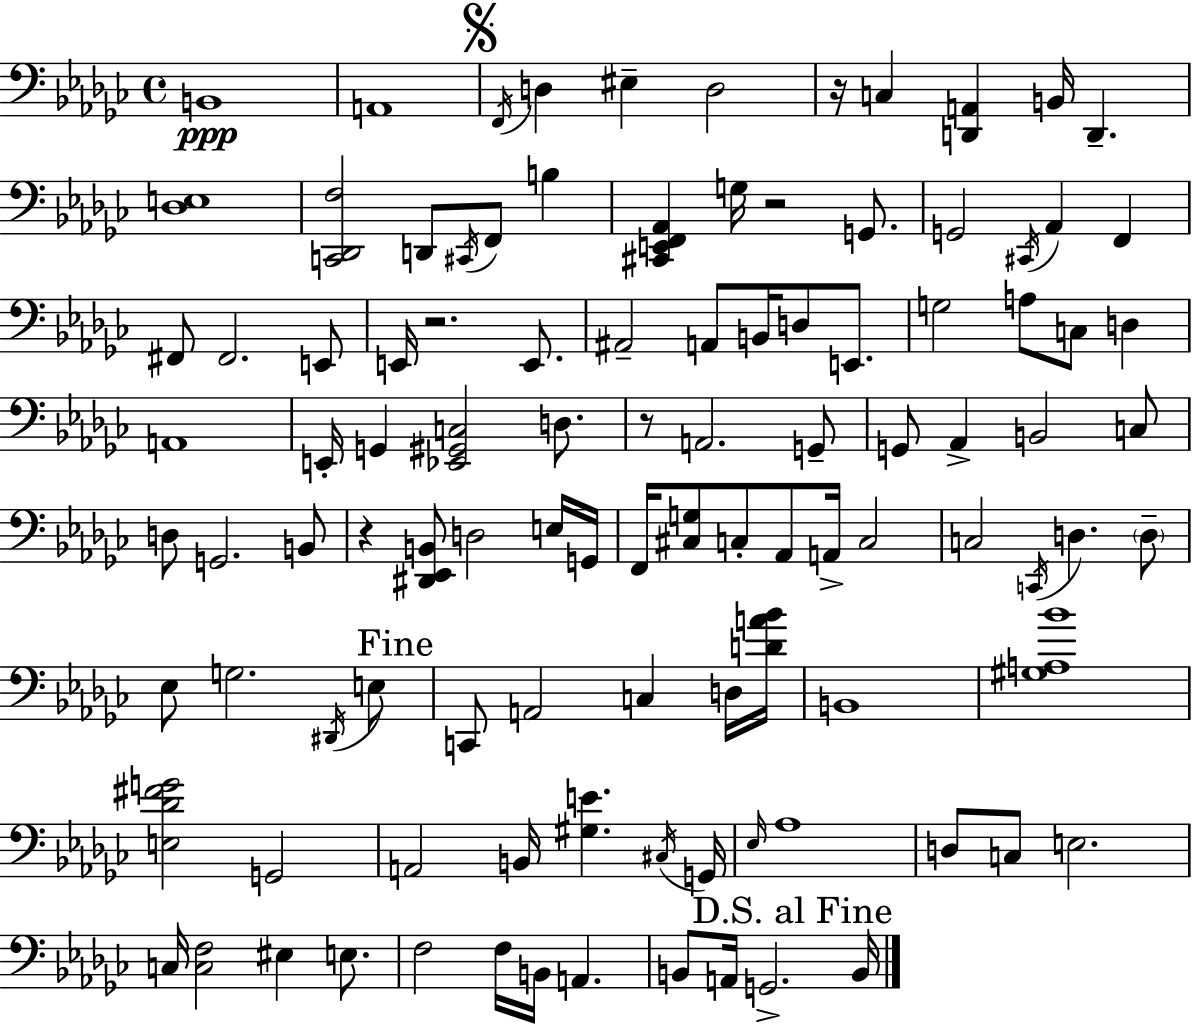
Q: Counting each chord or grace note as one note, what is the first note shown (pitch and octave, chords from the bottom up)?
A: B2